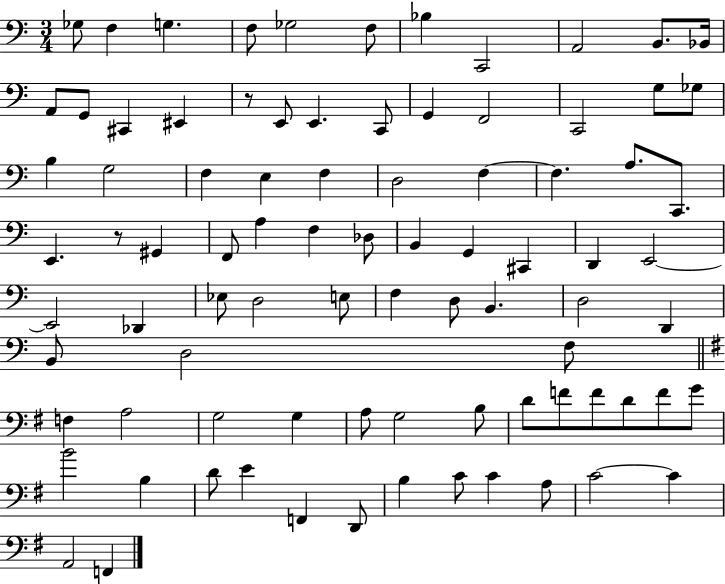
Gb3/e F3/q G3/q. F3/e Gb3/h F3/e Bb3/q C2/h A2/h B2/e. Bb2/s A2/e G2/e C#2/q E#2/q R/e E2/e E2/q. C2/e G2/q F2/h C2/h G3/e Gb3/e B3/q G3/h F3/q E3/q F3/q D3/h F3/q F3/q. A3/e. C2/e. E2/q. R/e G#2/q F2/e A3/q F3/q Db3/e B2/q G2/q C#2/q D2/q E2/h E2/h Db2/q Eb3/e D3/h E3/e F3/q D3/e B2/q. D3/h D2/q B2/e D3/h F3/e F3/q A3/h G3/h G3/q A3/e G3/h B3/e D4/e F4/e F4/e D4/e F4/e G4/e B4/h B3/q D4/e E4/q F2/q D2/e B3/q C4/e C4/q A3/e C4/h C4/q A2/h F2/q